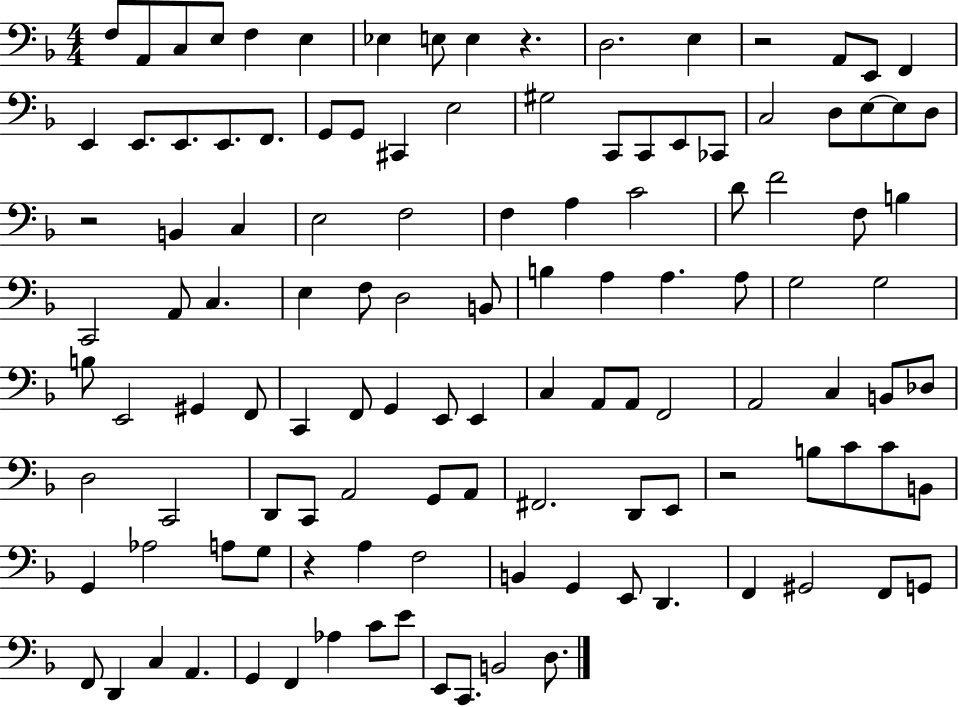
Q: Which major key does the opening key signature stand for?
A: F major